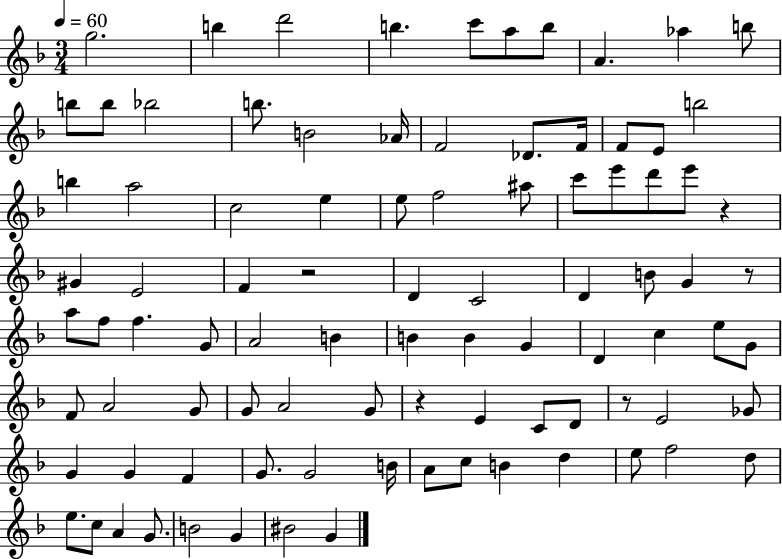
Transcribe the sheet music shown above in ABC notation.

X:1
T:
M:3/4
L:1/8
Q:1/4=60
K:F
g6 | =b2 d'4 | =b3 c' a =b | A3 _a2 =b |
=b =b _b4 | =b3/2 =B4 _A/2 | F4 _D3/2 F/2 | F E =b4 |
=b2 a4 | c4 e2 | e f4 ^a | c' e' d' e' z2 |
^G2 E4 | F2 z4 | D2 C4 | D2 =B G2 z |
a f f3 G | A4 =B2 | =B2 =B2 G2 | D2 c2 e G |
F A4 G | G A4 G | z2 E2 C D | z E4 _G |
G2 G2 F2 | G3/2 G4 =B/2 | A c =B2 d2 | e f4 d |
e3/2 c A2 G3/2 | =B4 G2 | ^B4 G2 |]